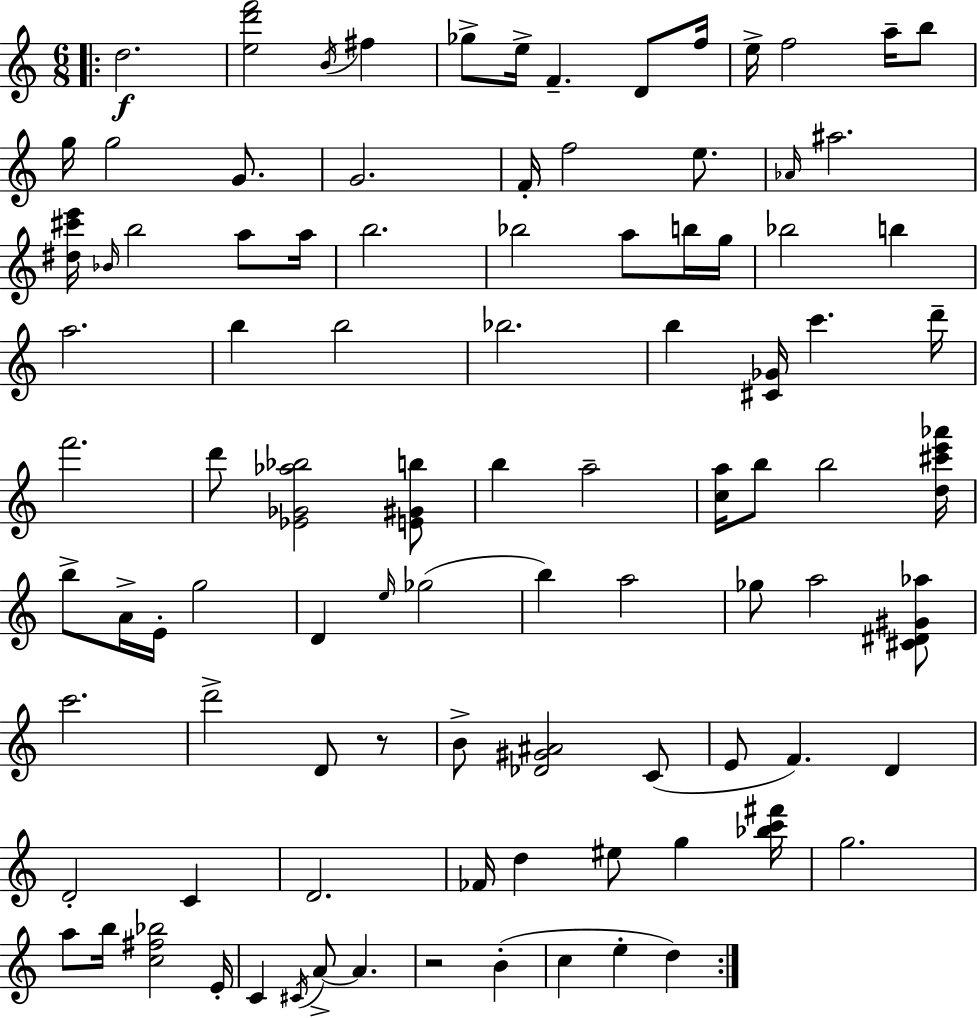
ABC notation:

X:1
T:
M:6/8
L:1/8
K:C
|: !f!d6 | [ed'f']4 {/B/2} ^f2 | !accent!_g !accent!e/2 !tenuto!F3 D f/2 | !accent!e/2 f4 !tenuto!a/2 b |
g/2 g4 G3/2 | G6 | .F/2 f4 e3/2 | {_A/2} ^a6 |
[^d^c'e']/2 {_B/2} =b4 a a/2 | b6 | _b4 a =b/2 g/2 | _b4 =b2 |
a6 | b2 b4 | _b6 | b2 [^C_G]/2 =c'3 !tenuto!d'/2 |
f'6 | d' [_E_G_a_b]4 [=E^G=b] | b2 !tenuto!a4 | [ca]/2 b b4 [d^c'e'_a']/2 |
!accent!b !accent!A/2 .E/2 g4 | D2 {e/2} (_g4 | b2) a4 | _g a4 [^C^D^G_a] |
c'6 | !accent!d'4 D z | !accent!B [_D^G^A]4 (C | E F3) D2 |
.D4 C2 | D6 | _F/2 d2 ^e g2 [_bc'^f']/2 | g6 |
a b/2 [c^f_b]4 .E/2 | C2 {/^C/2} !accent!A- A3 | z4 (.B2 | c2 .e2 d2) :|